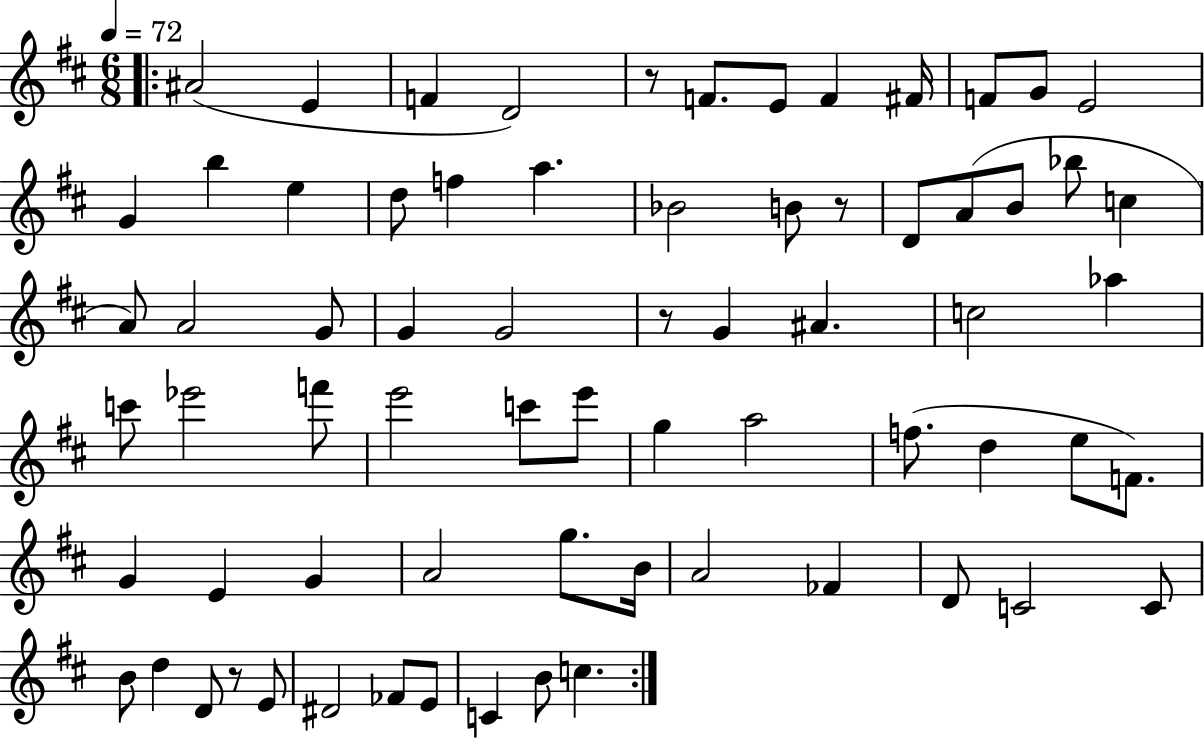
A#4/h E4/q F4/q D4/h R/e F4/e. E4/e F4/q F#4/s F4/e G4/e E4/h G4/q B5/q E5/q D5/e F5/q A5/q. Bb4/h B4/e R/e D4/e A4/e B4/e Bb5/e C5/q A4/e A4/h G4/e G4/q G4/h R/e G4/q A#4/q. C5/h Ab5/q C6/e Eb6/h F6/e E6/h C6/e E6/e G5/q A5/h F5/e. D5/q E5/e F4/e. G4/q E4/q G4/q A4/h G5/e. B4/s A4/h Fb4/q D4/e C4/h C4/e B4/e D5/q D4/e R/e E4/e D#4/h Fb4/e E4/e C4/q B4/e C5/q.